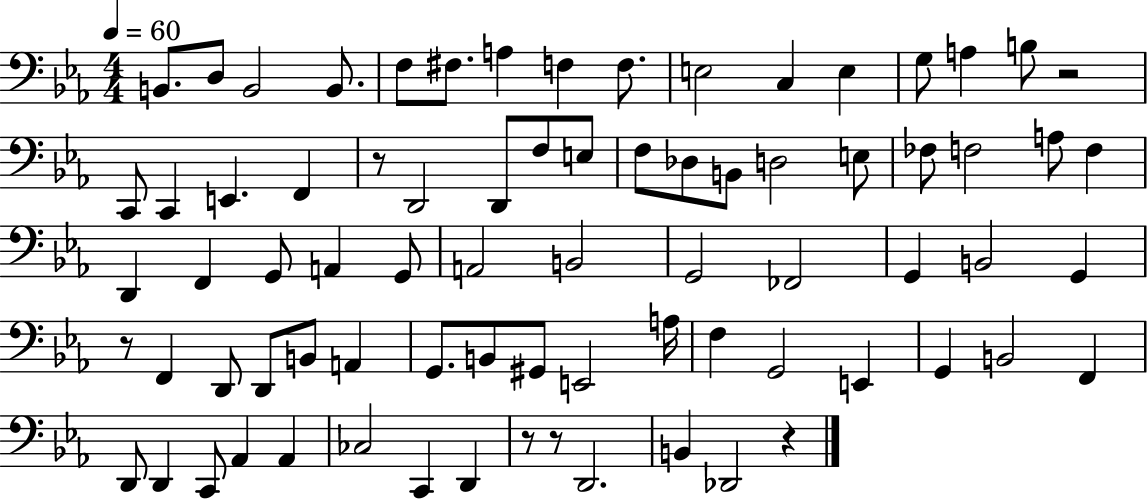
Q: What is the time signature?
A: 4/4